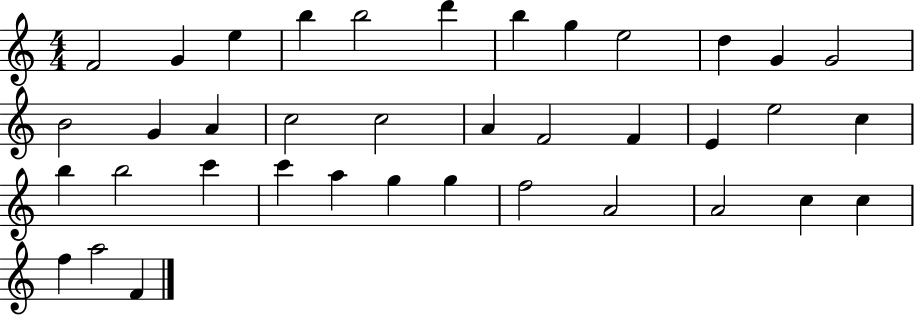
{
  \clef treble
  \numericTimeSignature
  \time 4/4
  \key c \major
  f'2 g'4 e''4 | b''4 b''2 d'''4 | b''4 g''4 e''2 | d''4 g'4 g'2 | \break b'2 g'4 a'4 | c''2 c''2 | a'4 f'2 f'4 | e'4 e''2 c''4 | \break b''4 b''2 c'''4 | c'''4 a''4 g''4 g''4 | f''2 a'2 | a'2 c''4 c''4 | \break f''4 a''2 f'4 | \bar "|."
}